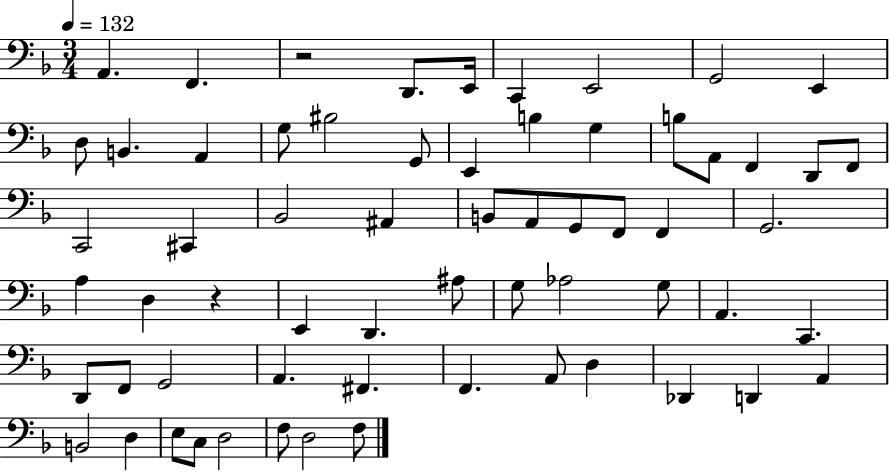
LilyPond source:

{
  \clef bass
  \numericTimeSignature
  \time 3/4
  \key f \major
  \tempo 4 = 132
  a,4. f,4. | r2 d,8. e,16 | c,4 e,2 | g,2 e,4 | \break d8 b,4. a,4 | g8 bis2 g,8 | e,4 b4 g4 | b8 a,8 f,4 d,8 f,8 | \break c,2 cis,4 | bes,2 ais,4 | b,8 a,8 g,8 f,8 f,4 | g,2. | \break a4 d4 r4 | e,4 d,4. ais8 | g8 aes2 g8 | a,4. c,4. | \break d,8 f,8 g,2 | a,4. fis,4. | f,4. a,8 d4 | des,4 d,4 a,4 | \break b,2 d4 | e8 c8 d2 | f8 d2 f8 | \bar "|."
}